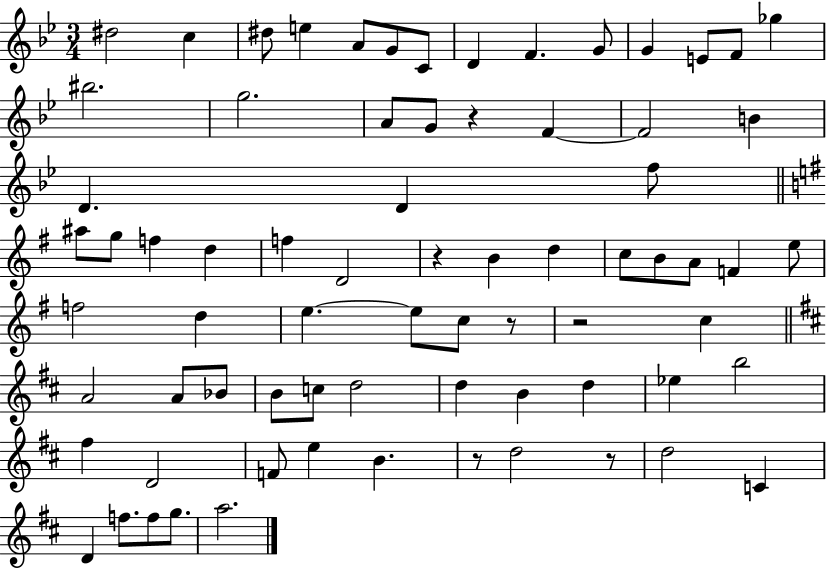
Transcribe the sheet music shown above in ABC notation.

X:1
T:
M:3/4
L:1/8
K:Bb
^d4 c2 | ^d =e2 A G C | D2 F3 G | G2 =E F _g2 |
^b6 | g6 | A G z2 F2- | F4 =B2 |
D3 D2 f ||
K:Em
^a g =f2 d2 | =f2 D4 | z2 B2 d2 | c B A =F2 e |
=f4 d2 | e3- e c z | z4 c2 ||
K:D
A4 A _B | B =c d4 | d2 B2 d2 | _e2 b4 |
f2 D4 | =F e2 B3 | z d4 z | d4 =C2 |
D2 =f3/2 =f g3/2 | a6 |]